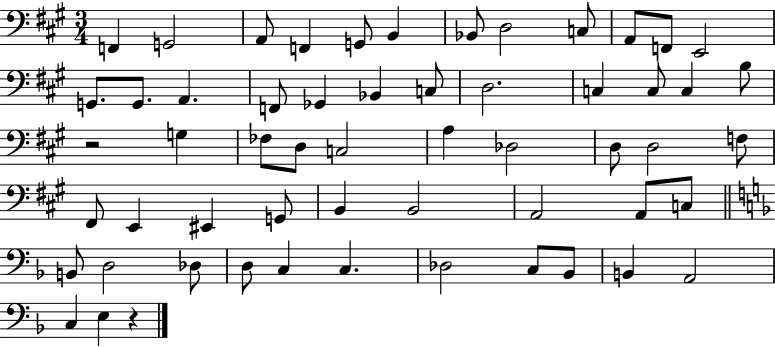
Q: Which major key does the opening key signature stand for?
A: A major